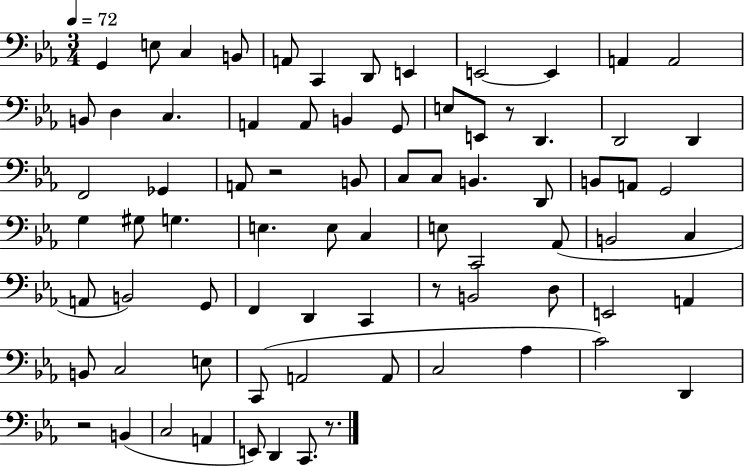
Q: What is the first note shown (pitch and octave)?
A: G2